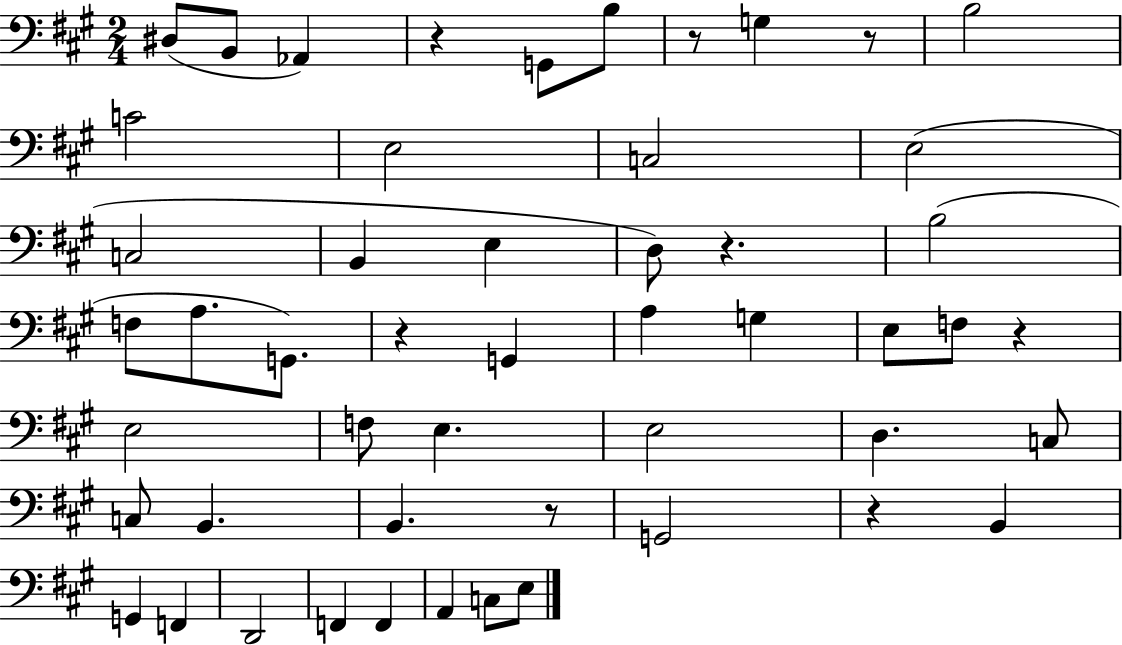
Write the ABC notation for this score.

X:1
T:
M:2/4
L:1/8
K:A clef=bass
(^D, B,, _A,,2) | z2 =G,, B, | z =G,2 z | B,4 |
=C4 | E,4 | =C,4 | (E,4 |
=C,4 | B,,2 E,2 | D,) z3 | (B,4 |
=F, A,3/2 =G,,3/2) | z2 =G,,2 | A,2 =G,2 | E, =F, z2 |
E,4 | =F, E,3 | E,4 | D,3 =C, |
=C, B,,3 | B,,3 z | =G,,4 | z2 B,,2 |
=G,,2 =F,,2 | D,,4 | =F,,2 =F,,2 | A,,2 =C, E, |]